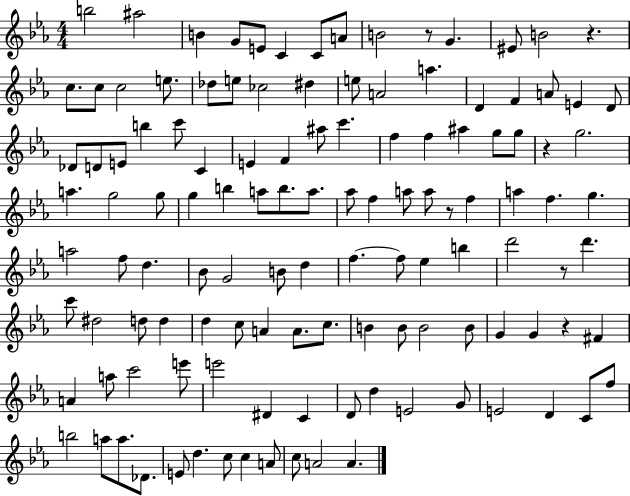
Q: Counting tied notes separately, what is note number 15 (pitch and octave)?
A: C5